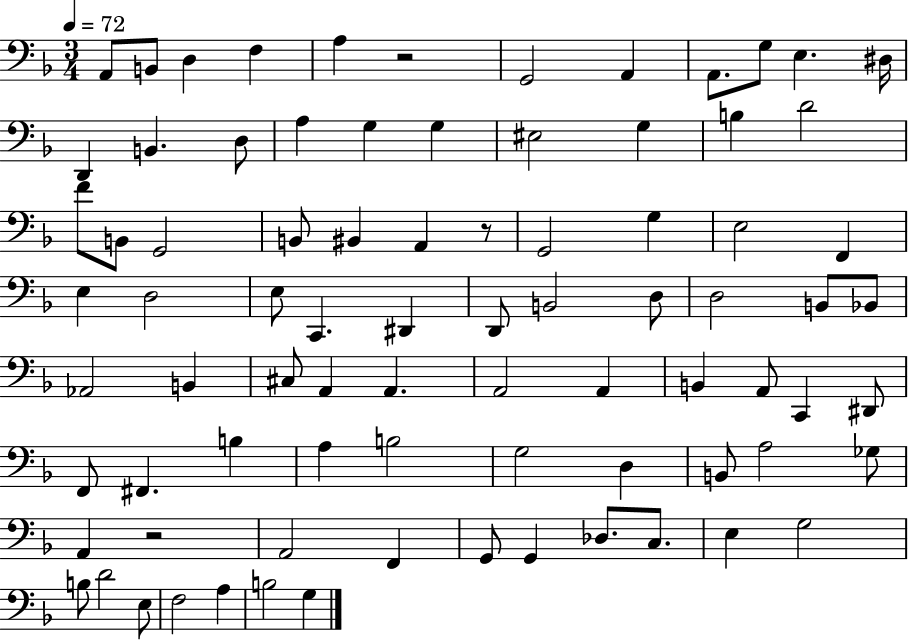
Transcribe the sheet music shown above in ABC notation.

X:1
T:
M:3/4
L:1/8
Q:1/4=72
K:F clef=bass
A,, =B,, D,2 F,2 | A,2 z4 | G,,4 A,,2 | A,,3/2 G, E,3 ^D,/2 |
D,,2 =B,,3 D, | A,2 G,2 G,2 | ^E,4 G,2 | =B,2 D4 |
F =B,, G,,4 | =B,, ^B,,2 A,,2 z | G,,4 G,2 | E,4 F,,2 |
E,2 D,4 | E, C,,3 ^D,,2 | D,, =B,,4 D, | D,4 =B,, _B,, |
_A,,4 =B,,2 | ^C, A,,2 A,,3 | A,,4 A,,2 | =B,,2 A,, C,,2 ^D,, |
F,, ^F,,3 =B,2 | A,2 =B,4 | G,4 D,2 | =B,, A,4 _G, |
A,,2 z4 | A,,4 F,,2 | G,, G,,2 _D,3/2 C,3/2 | E,2 G,4 |
=B, D4 E, | F,4 A,2 | =B,4 G,2 |]